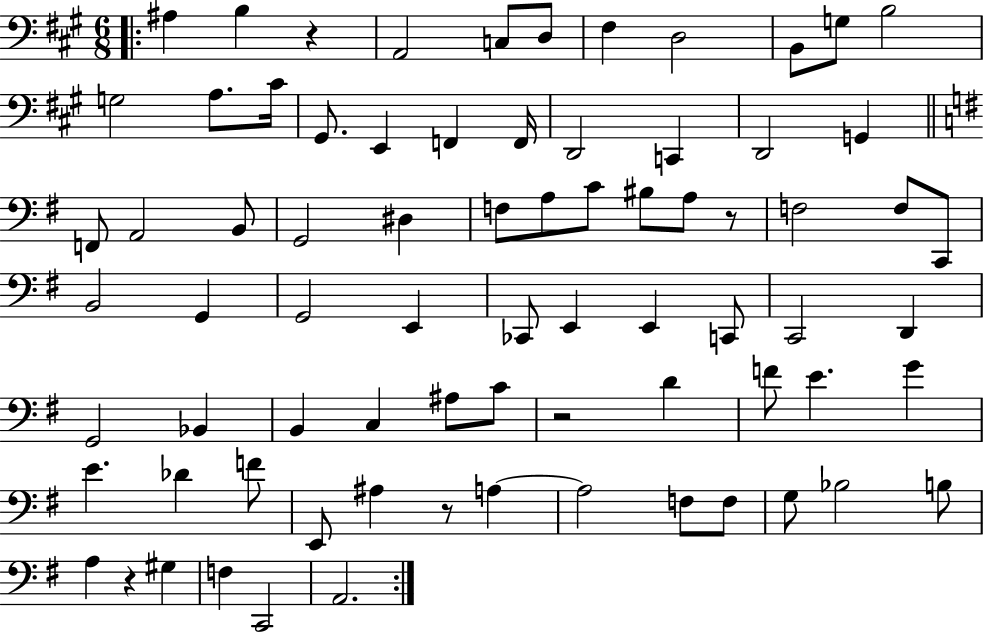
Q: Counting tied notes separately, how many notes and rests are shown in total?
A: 76